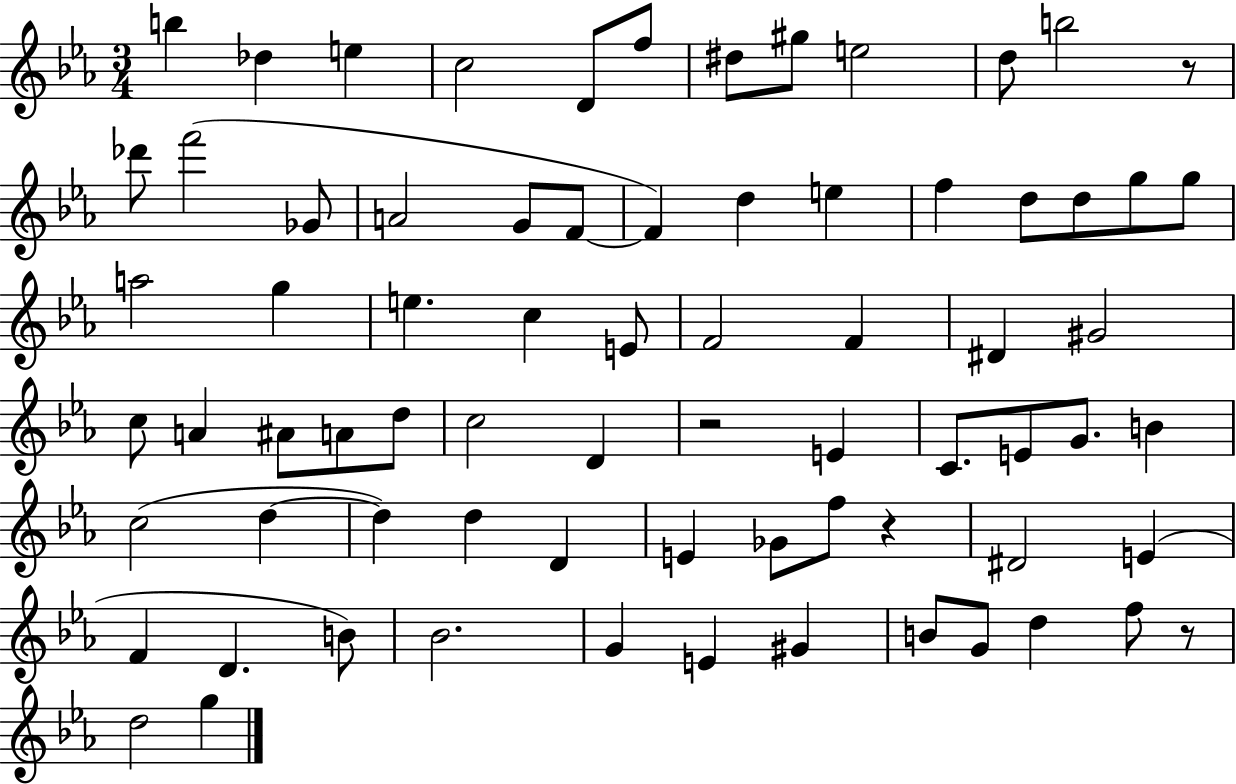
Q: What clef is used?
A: treble